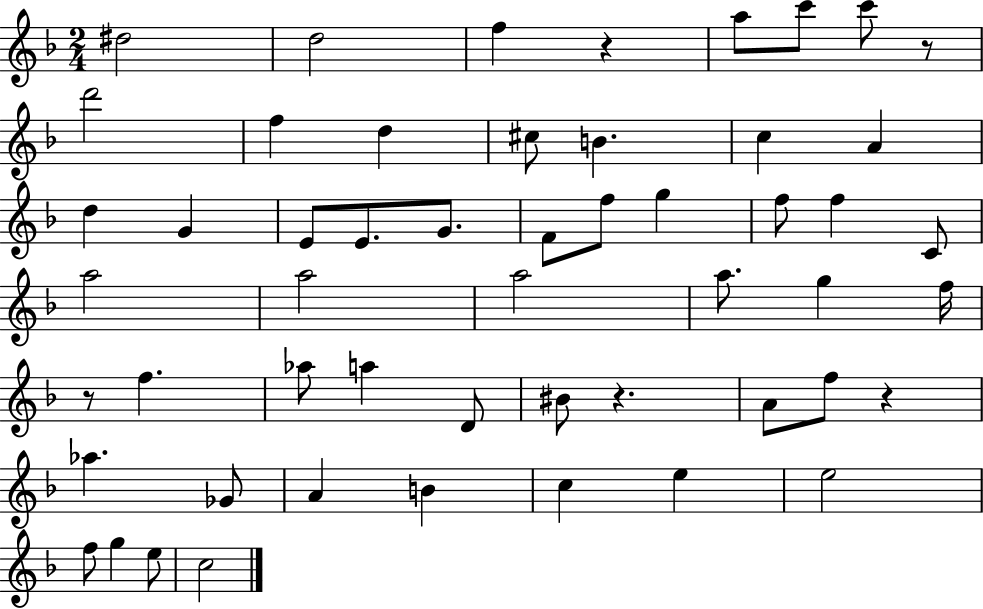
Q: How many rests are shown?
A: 5